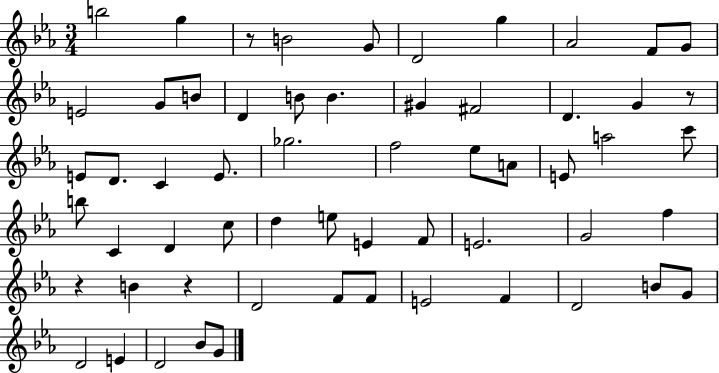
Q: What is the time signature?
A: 3/4